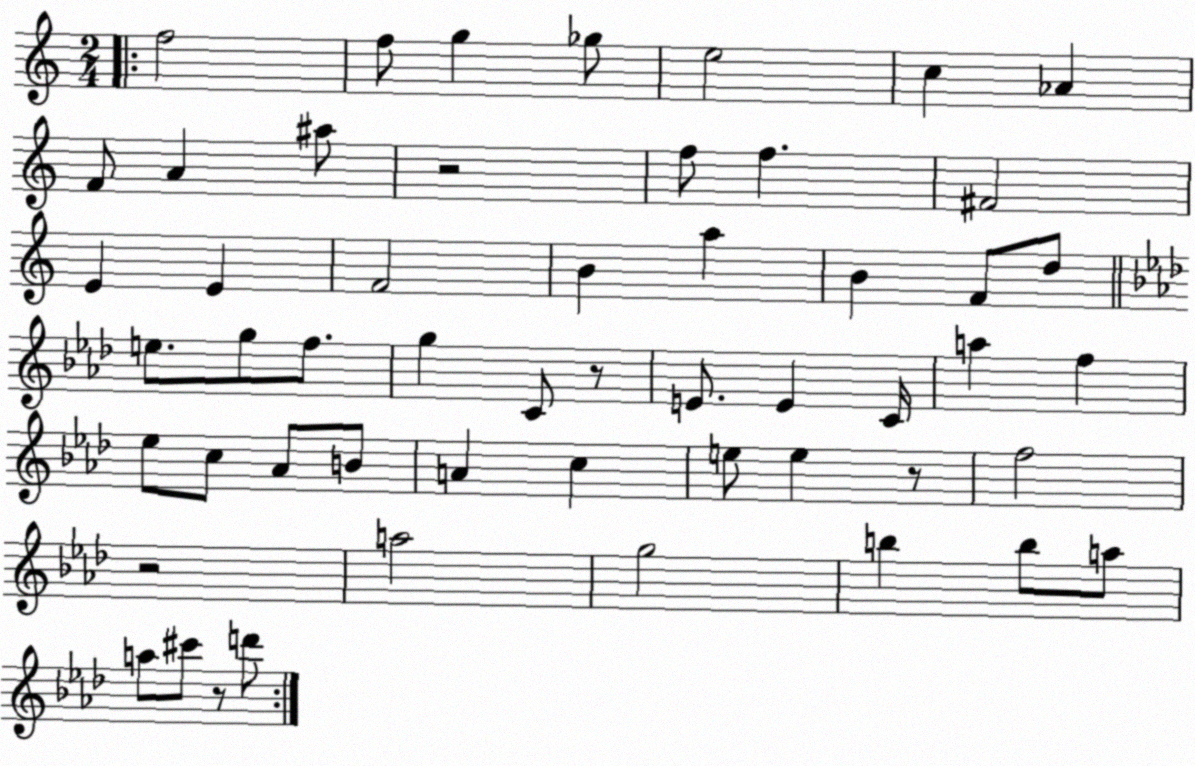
X:1
T:
M:2/4
L:1/8
K:C
|: f4 | f g2 _g | e4 | c2 _A2 |
F A2 ^a | z4 | f f3 | ^F4 |
E2 E2 | F4 | B2 a2 | B2 F d ||
K:Ab
=e3/2 g f3/2 | g2 C z | =E3/2 =E2 C/2 | =a2 f2 |
e c A =B | =A2 c2 | =e =e2 z | f4 |
z4 | =a4 | g4 | =b2 =b =a |
=a ^c' z =d' :|